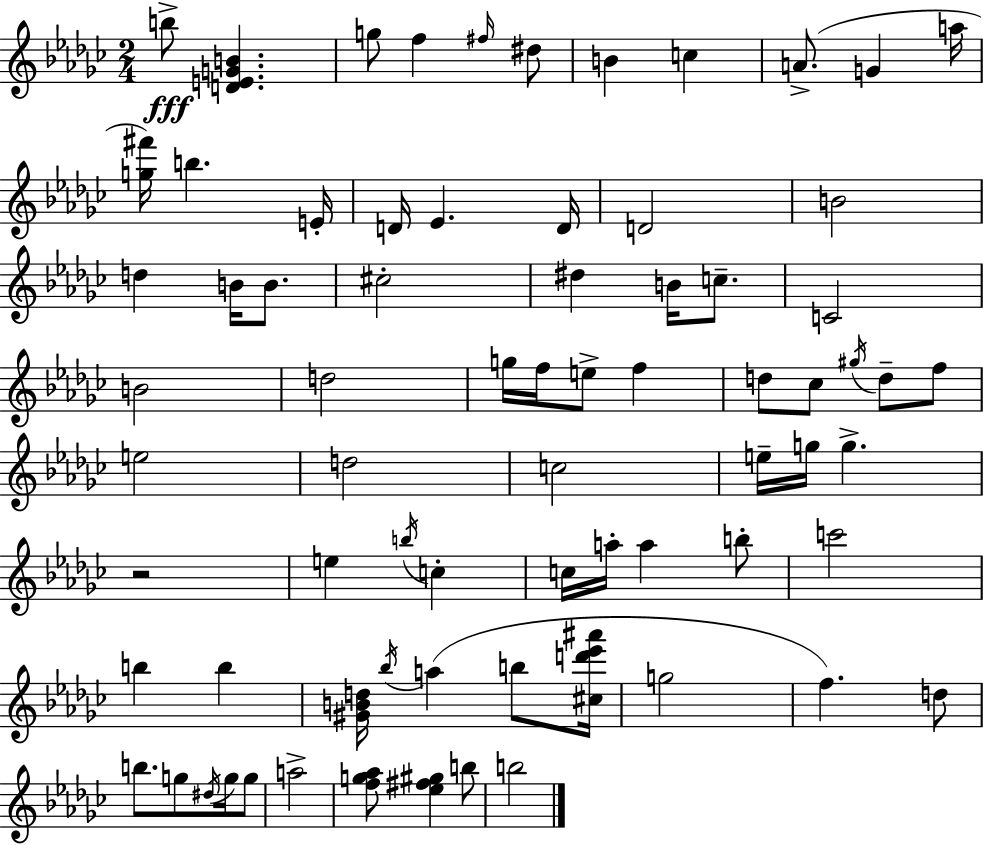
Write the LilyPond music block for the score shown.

{
  \clef treble
  \numericTimeSignature
  \time 2/4
  \key ees \minor
  b''8->\fff <d' e' g' b'>4. | g''8 f''4 \grace { fis''16 } dis''8 | b'4 c''4 | a'8.->( g'4 a''16 | \break <g'' fis'''>16) b''4. e'16-. | d'16 ees'4. d'16 | d'2 | b'2 | \break d''4 b'16 b'8. | cis''2-. | dis''4 b'16 c''8.-- | c'2 | \break b'2 | d''2 | g''16 f''16 e''8-> f''4 | d''8 ces''8 \acciaccatura { gis''16 } d''8-- f''8 | \break e''2 | d''2 | c''2 | e''16-- g''16 g''4.-> | \break r2 | e''4 \acciaccatura { b''16 } c''4-. | c''16 a''16-. a''4 b''8-. | c'''2 | \break b''4 b''4 | <gis' b' d''>16 \acciaccatura { bes''16 } a''4( b''8 <cis'' d''' ees''' ais'''>16 | g''2 | f''4.) d''8 | \break b''8. g''8 \acciaccatura { dis''16 } g''16 g''8 | a''2-> | <f'' g'' aes''>8 <ees'' fis'' gis''>4 b''8 | b''2 | \break \bar "|."
}